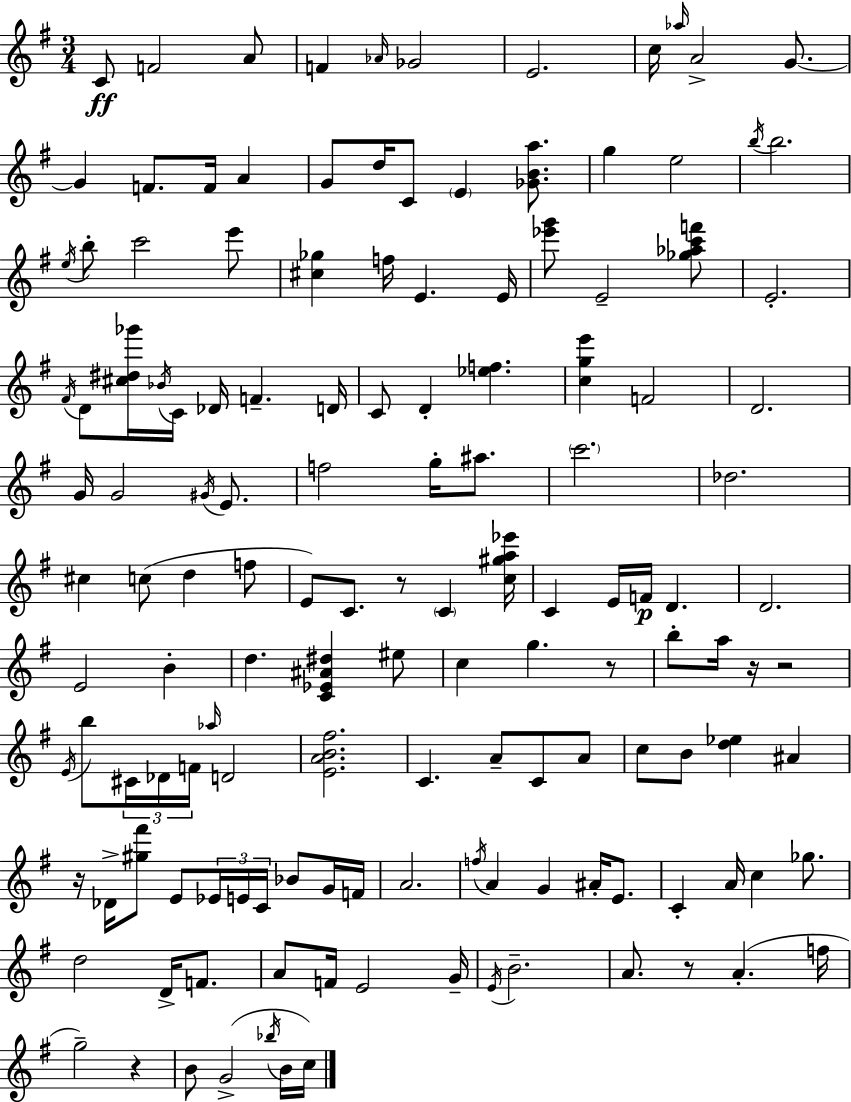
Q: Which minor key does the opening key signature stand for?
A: E minor